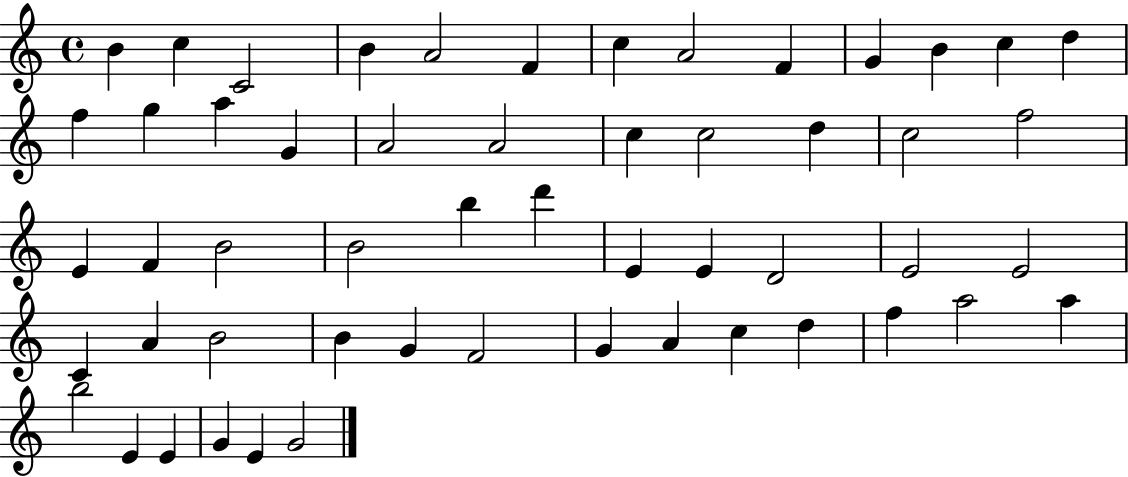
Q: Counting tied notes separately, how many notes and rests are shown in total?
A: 54